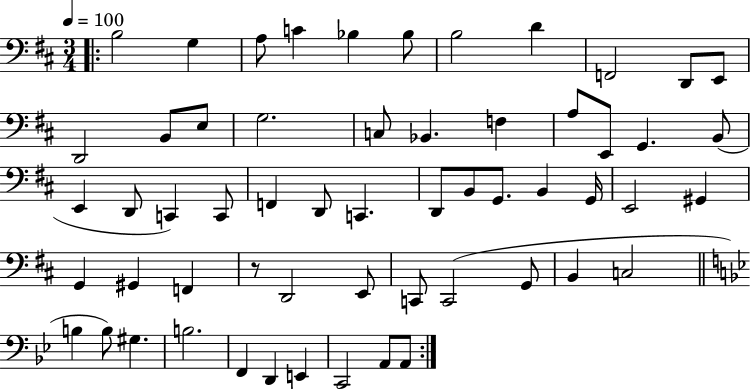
{
  \clef bass
  \numericTimeSignature
  \time 3/4
  \key d \major
  \tempo 4 = 100
  \repeat volta 2 { \bar ".|:" b2 g4 | a8 c'4 bes4 bes8 | b2 d'4 | f,2 d,8 e,8 | \break d,2 b,8 e8 | g2. | c8 bes,4. f4 | a8 e,8 g,4. b,8( | \break e,4 d,8 c,4) c,8 | f,4 d,8 c,4. | d,8 b,8 g,8. b,4 g,16 | e,2 gis,4 | \break g,4 gis,4 f,4 | r8 d,2 e,8 | c,8 c,2( g,8 | b,4 c2 | \break \bar "||" \break \key bes \major b4 b8) gis4. | b2. | f,4 d,4 e,4 | c,2 a,8 a,8 | \break }
}